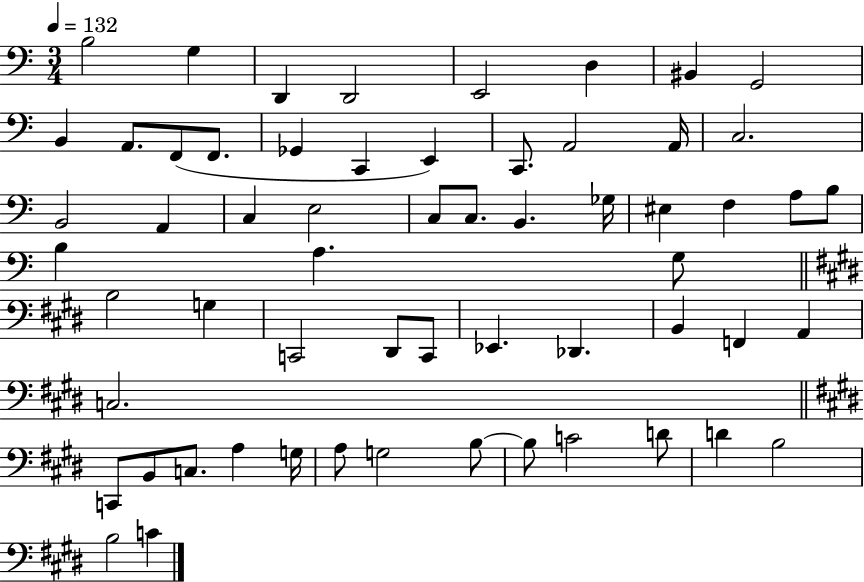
X:1
T:
M:3/4
L:1/8
Q:1/4=132
K:C clef=bass
B,4 G,2 | D,,2 D,,4 | E,,4 D,2 | ^B,,2 G,,4 |
B,,2 A,,3/2 (F,, F,,3/2 | _G,,2 C,,2 E,,2) | C,,3/2 A,,4 A,,/2 | C,6 |
B,,4 A,,2 | C,2 E,4 | C, C,3/2 B,,3 _G,/2 | ^E,2 F,2 A, B, |
B,2 A,3 G, ||
K:E clef=bass
B,4 =G,2 | =C,,4 D,, =C,, | _E,,3 _D,,3 | B,,2 =F,,2 A,,2 |
=C,6 ||
K:E clef=bass
=C,, B,, =C,3/2 A,2 =G,/2 | A, =G,4 B,- | B, =C4 =D | =D2 B,4 |
B,4 =C2 |]